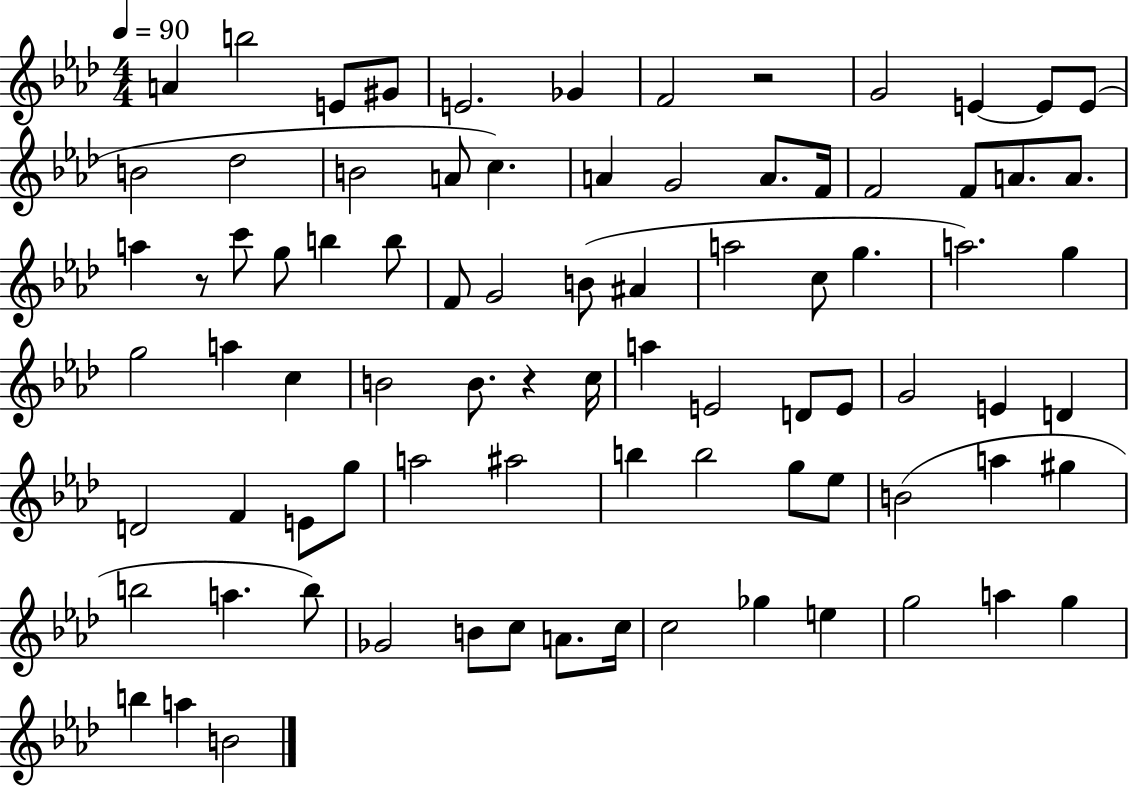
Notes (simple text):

A4/q B5/h E4/e G#4/e E4/h. Gb4/q F4/h R/h G4/h E4/q E4/e E4/e B4/h Db5/h B4/h A4/e C5/q. A4/q G4/h A4/e. F4/s F4/h F4/e A4/e. A4/e. A5/q R/e C6/e G5/e B5/q B5/e F4/e G4/h B4/e A#4/q A5/h C5/e G5/q. A5/h. G5/q G5/h A5/q C5/q B4/h B4/e. R/q C5/s A5/q E4/h D4/e E4/e G4/h E4/q D4/q D4/h F4/q E4/e G5/e A5/h A#5/h B5/q B5/h G5/e Eb5/e B4/h A5/q G#5/q B5/h A5/q. B5/e Gb4/h B4/e C5/e A4/e. C5/s C5/h Gb5/q E5/q G5/h A5/q G5/q B5/q A5/q B4/h